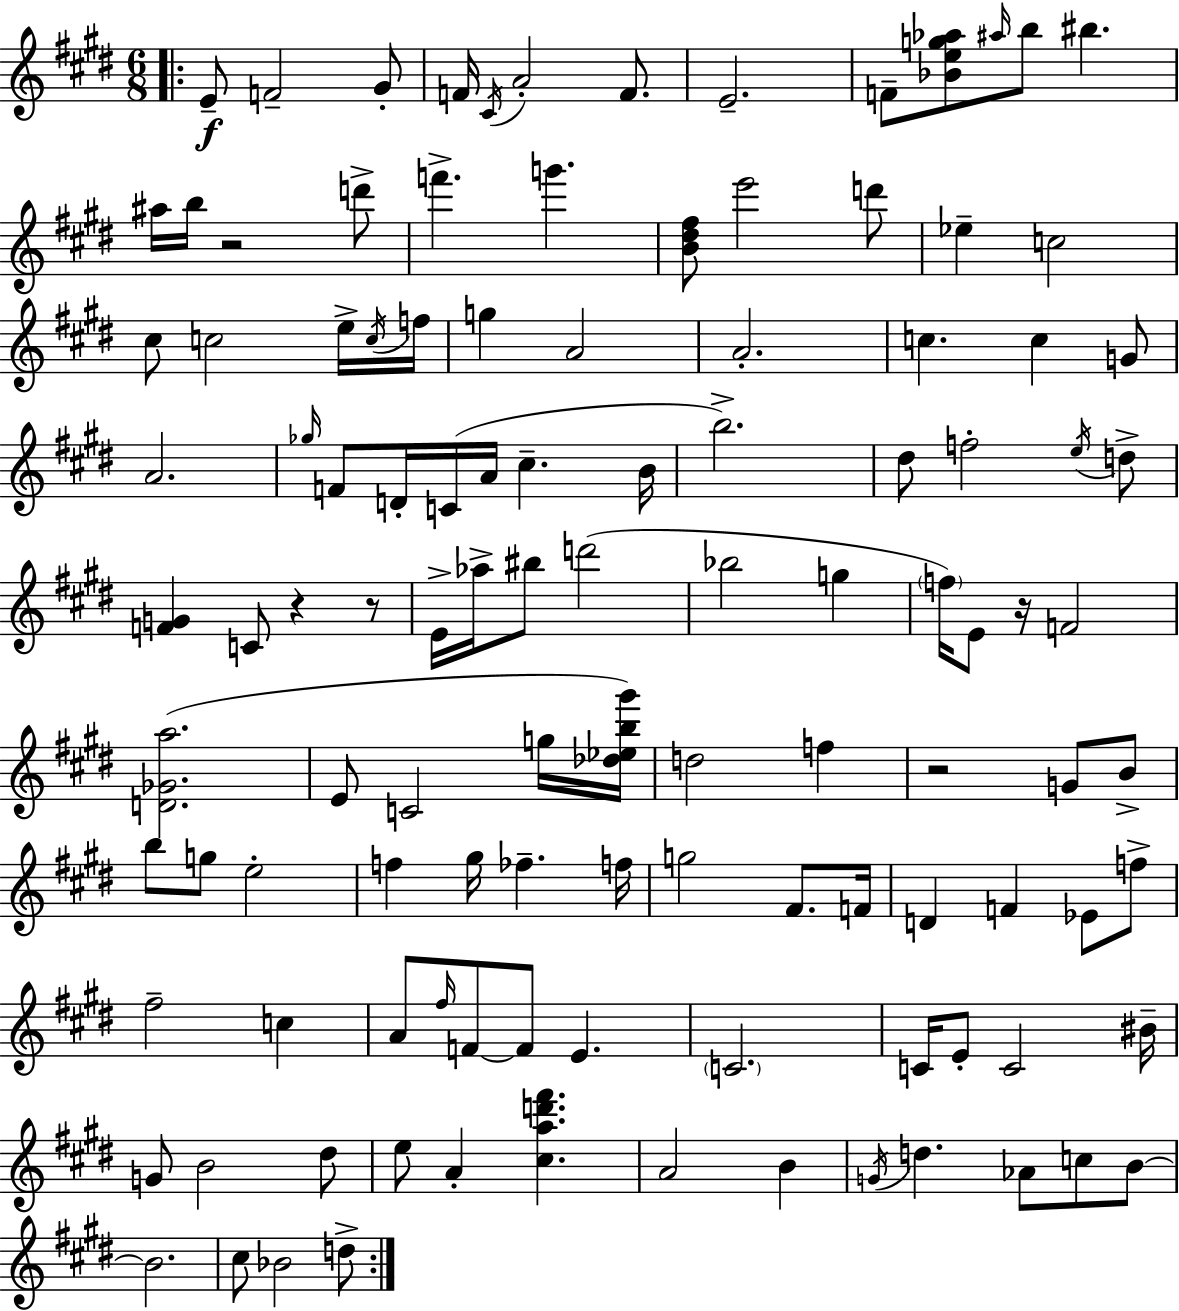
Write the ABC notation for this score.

X:1
T:
M:6/8
L:1/8
K:E
|: !f!!tenuto!E !tenuto!=F4 .G | =F/2 {/C/2} .A4 =F3/2 | !tenuto!E6 | !tenuto!=F [_Be=g_a] {^a/2} =b ^b3 |
^a/2 b/2 z4 !accent!=d' | !accent!=f'3 =g'3 | [Bdf] e'4 =d' | !tenuto!_e2 =c4 |
c =c4 !accent!e/2 {/=c/2} =f/2 | =g2 A4 | .A6 | =c3 =c2 =G |
A6 | {_g/2} =F .=D/2 (=C/2 A/2 !tenuto!^c3 B/2 | !accent!b6) | d .=f4 {/e/2} !accent!=d |
[=F=G]2 =C z2 z | !accent!E/2 !accent!_a/2 ^b (=d'4 | _b4 =g2 | =f/2) E z/2 =F4 |
([=D_Ga]6 | E =C4 =g/2 [_d_eb^g']/2) | =d4 =f2 | z4 =G !accent!B |
b =g .e4 | =f2 g/2 !tenuto!_f3 =f/2 | =g4 F3/2 =F/2 | =D2 =F2 _E !accent!=f |
!tenuto!f4 =c2 | A {f/2} =F- =F E3 | =C6 | =C/2 .E =C4 !tenuto!^B/2 |
=G B4 d | e .A2 [ca=d'f']3 | A4 B2 | {/=G/2} =d3 _A =c B- |
B6 | c _B4 !accent!=d :|